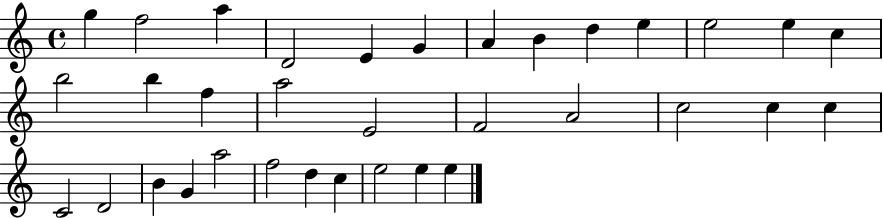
G5/q F5/h A5/q D4/h E4/q G4/q A4/q B4/q D5/q E5/q E5/h E5/q C5/q B5/h B5/q F5/q A5/h E4/h F4/h A4/h C5/h C5/q C5/q C4/h D4/h B4/q G4/q A5/h F5/h D5/q C5/q E5/h E5/q E5/q